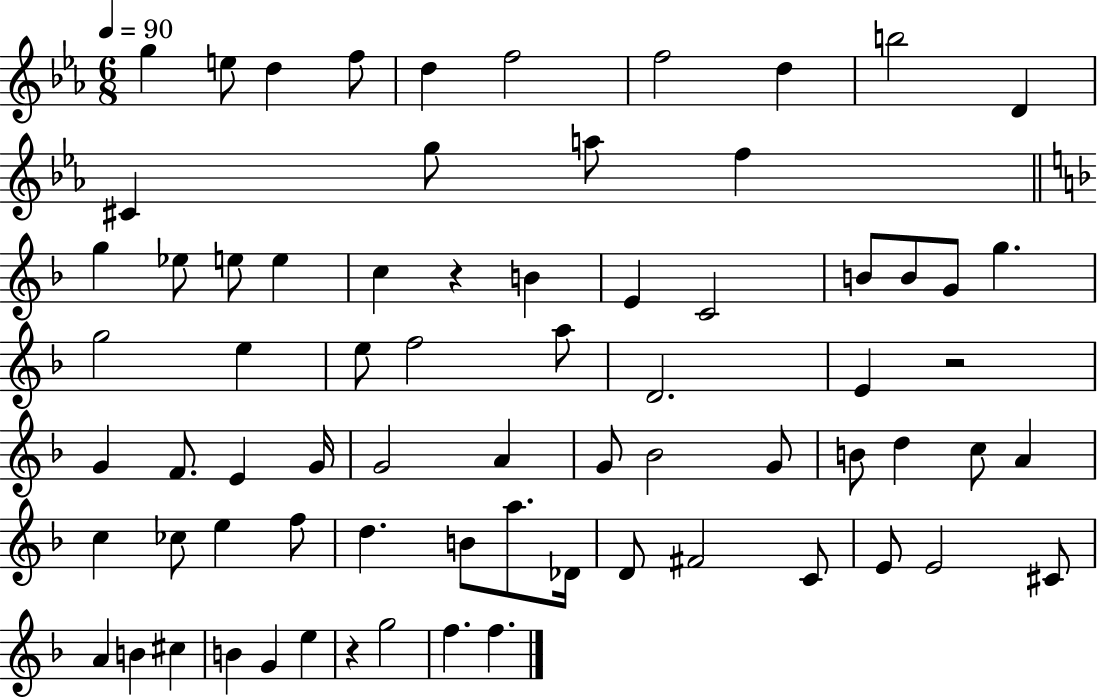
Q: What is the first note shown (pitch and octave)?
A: G5